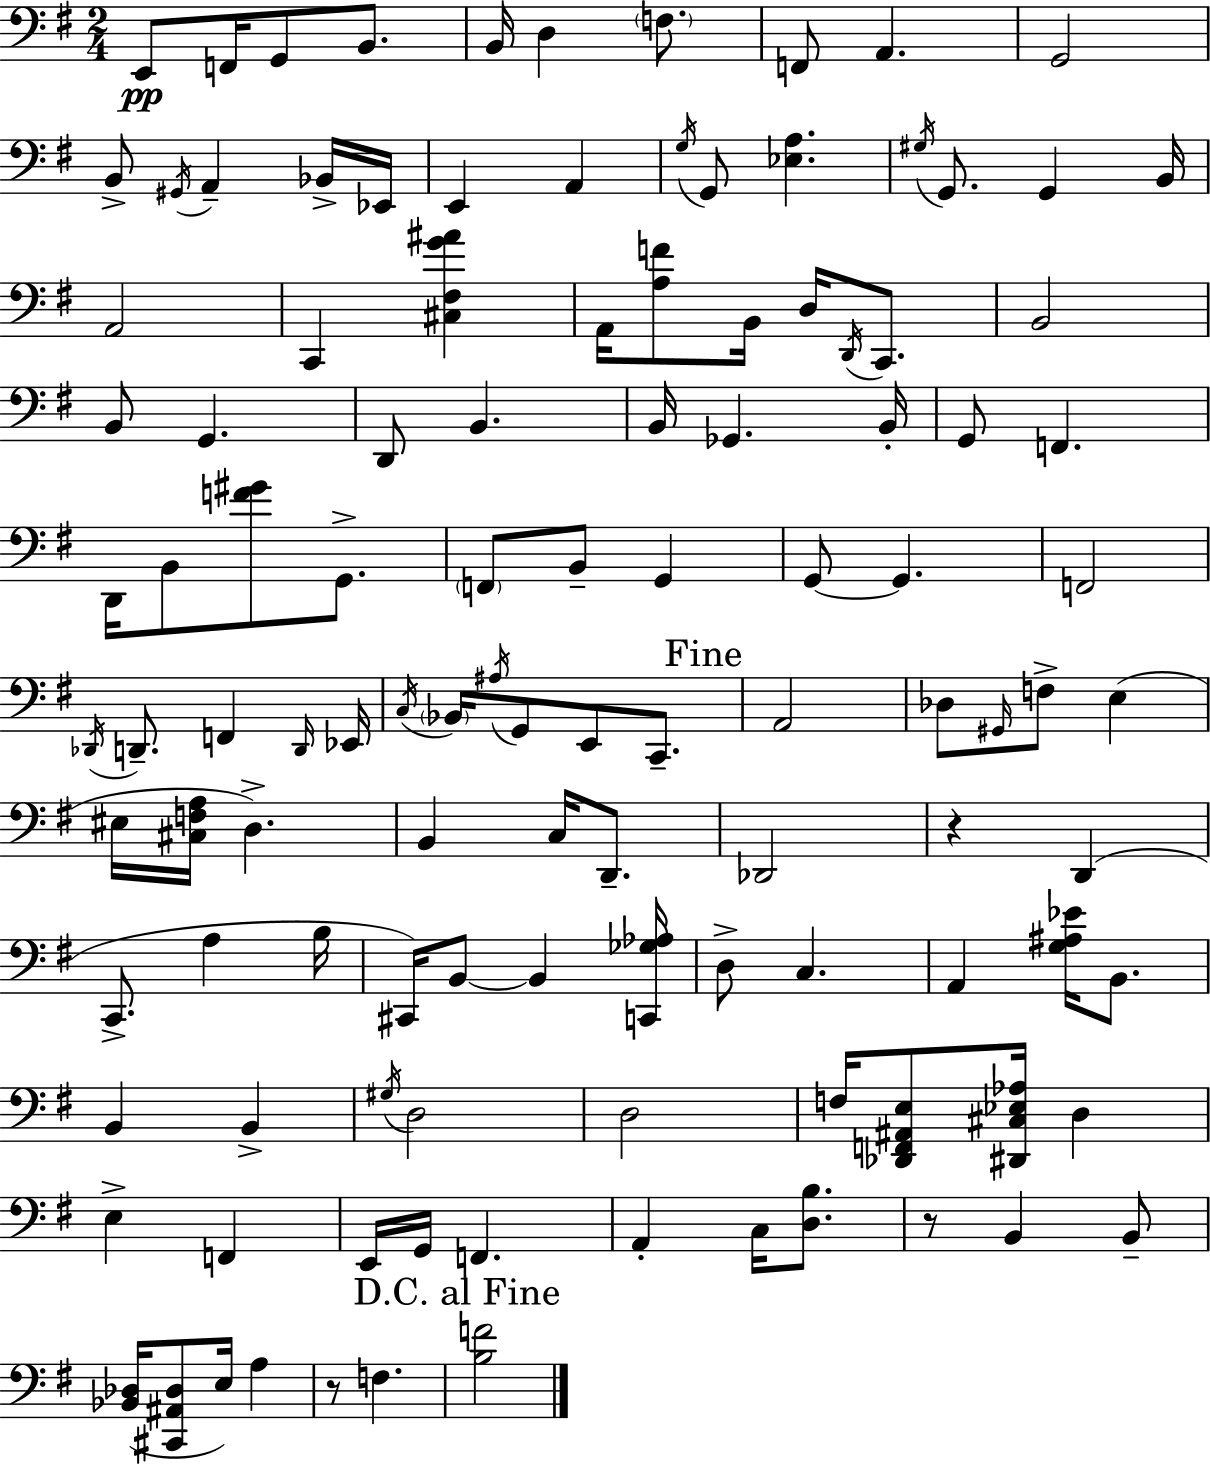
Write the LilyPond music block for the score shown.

{
  \clef bass
  \numericTimeSignature
  \time 2/4
  \key e \minor
  e,8\pp f,16 g,8 b,8. | b,16 d4 \parenthesize f8. | f,8 a,4. | g,2 | \break b,8-> \acciaccatura { gis,16 } a,4-- bes,16-> ees,16 | e,4 a,4 | \acciaccatura { g16 } g,8 <ees a>4. | \acciaccatura { gis16 } g,8. g,4 b,16 | \break a,2 | c,4 <cis fis g' ais'>4 | a,16 <a f'>8 b,16 d16 \acciaccatura { d,16 } c,8. | b,2 | \break b,8 g,4. | d,8 b,4. | b,16 ges,4. b,16-. | g,8 f,4. | \break d,16 b,8 <f' gis'>8 g,8.-> | \parenthesize f,8 b,8-- g,4 | g,8~ g,4. | f,2 | \break \acciaccatura { des,16 } d,8.-- f,4 \grace { d,16 } ees,16 | \acciaccatura { c16 } \parenthesize bes,16 \acciaccatura { ais16 } g,8 e,8 c,8.-- | \once \override Score.RehearsalMark.break-visibility = #begin-of-line-invisible \once \override Score.RehearsalMark.self-alignment-X = #RIGHT \mark "Fine" a,2 | des8 \grace { gis,16 } f8-> e4( | \break eis16 <cis f a>16 d4.->) | b,4 c16 d,8.-- | des,2 | r4 d,4( | \break c,8.-> a4 b16 | cis,16) b,8~ b,4 <c, ges aes>16 | d8-> c4. | a,4 <g ais ees'>16 b,8. | \break b,4 b,4-> | \acciaccatura { gis16 } d2 | d2 | f16 <des, f, ais, e>8 <dis, cis ees aes>16 d4 | \break e4-> f,4 | e,16 g,16 f,4. | a,4-. c16 <d b>8. | r8 b,4 b,8-- | \break <bes, des>16( <cis, ais, des>8 e16) a4 | r8 f4. | <b f'>2 | \once \override Score.RehearsalMark.break-visibility = #begin-of-line-invisible \once \override Score.RehearsalMark.self-alignment-X = #RIGHT \mark "D.C. al Fine" \bar "|."
}